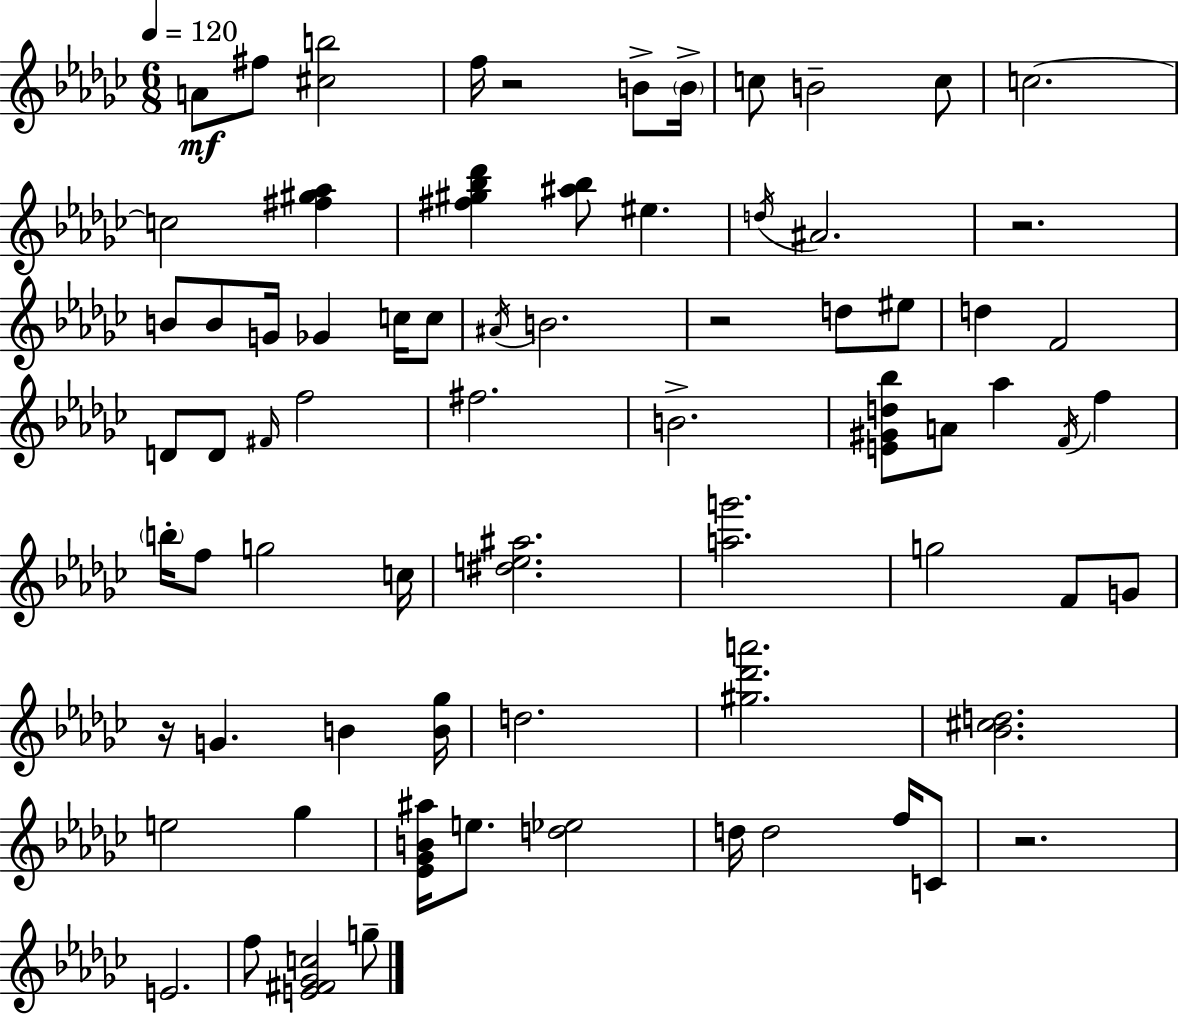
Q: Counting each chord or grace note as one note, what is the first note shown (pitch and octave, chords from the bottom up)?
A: A4